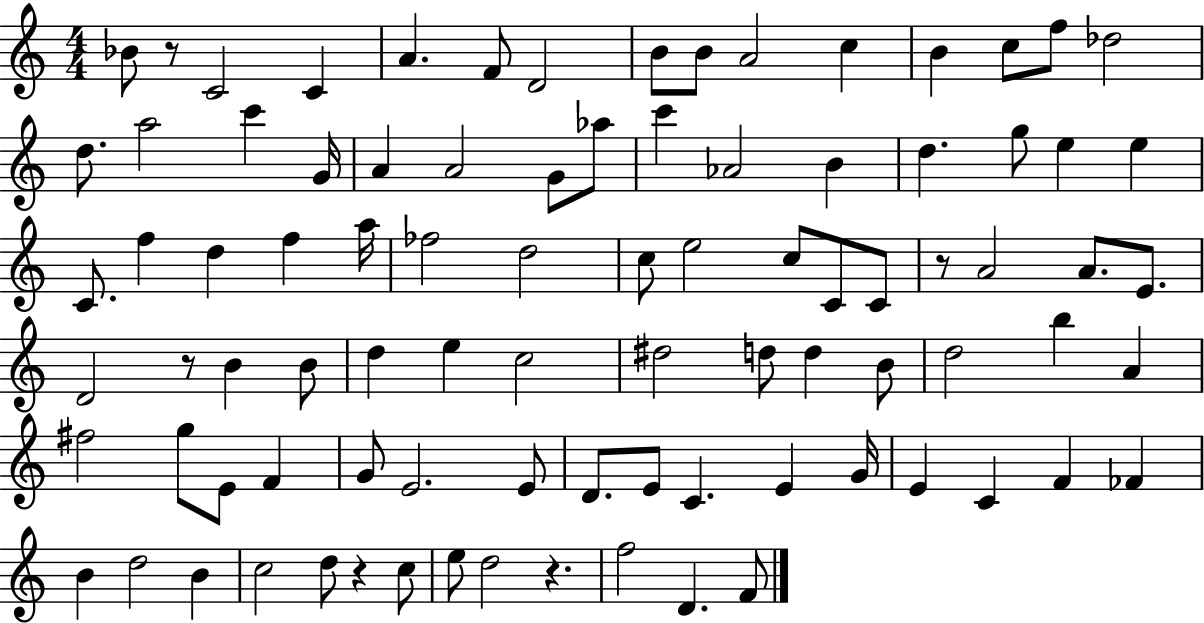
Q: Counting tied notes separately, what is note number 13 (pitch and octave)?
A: F5